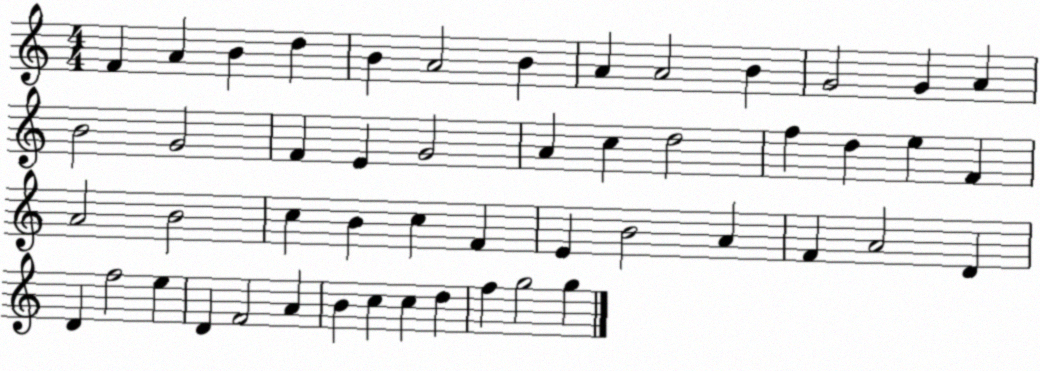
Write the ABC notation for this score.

X:1
T:
M:4/4
L:1/8
K:C
F2 A2 B2 d2 | B2 A4 B2 | A2 A4 B2 | G4 G2 A2 |
B4 G4 | F2 E2 G4 | A2 c2 d4 | f2 d2 e2 F2 |
A4 B4 | c2 B2 c2 F2 | E2 B4 A2 | F2 A4 D2 |
D2 f4 e2 | D2 F4 A2 | B2 c2 c2 d2 | f2 g4 g2 |]